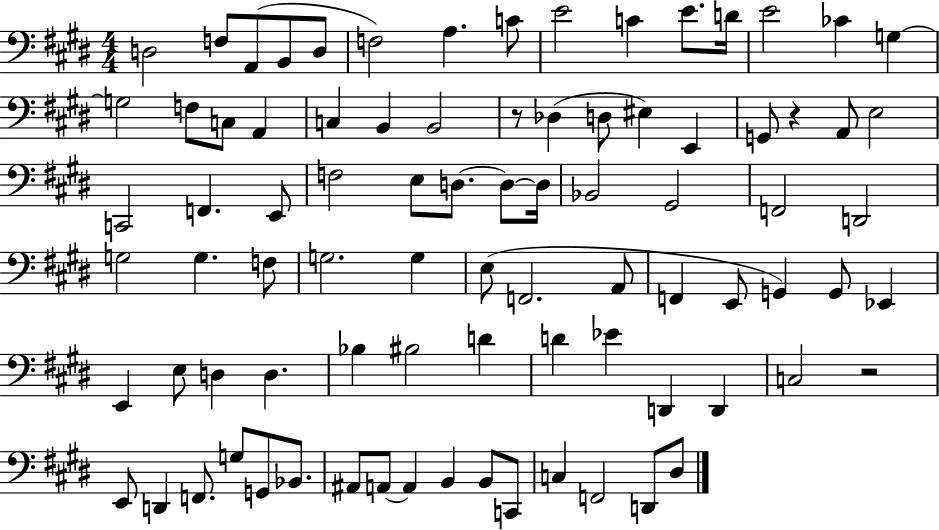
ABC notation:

X:1
T:
M:4/4
L:1/8
K:E clef=bass
=D,4 =F, (A,, B,, =D, | =F,4) A,3 =C | E4 =C2 E3/2 =D/2 | E4 _C2 =G,2- |
=G,4 =F, =C, A,,2 | =C,2 B,,2 B,,4 | z (_D,2 =D, ^E,2) =E,,2 | =G,, z2 A,, E,4 |
=C,,4 =F,,3 E,, | =F,4 E, =D,3/2- =D,- =D,/2 | _B,,4 G,,4 | =F,,4 =D,,4 |
=G,4 =G,3 =F, | =G,6 =G,2 | (E, =F,,6 A,, | =F,,2 E,, =G,,2) =G,, _E,,2 |
E,,2 E, =D,2 =D,3 | _B,2 ^B,4 =D2 | =D2 _E2 =D,,2 =D,,2 | =C,4 z4 |
E,, =D,,2 =F,,3/2 =G, =G,, _B,,3/2 | ^A,, =A,,- =A,,2 B,,2 B,, =C,, | =C,2 =F,,4 =D,, ^D, |]